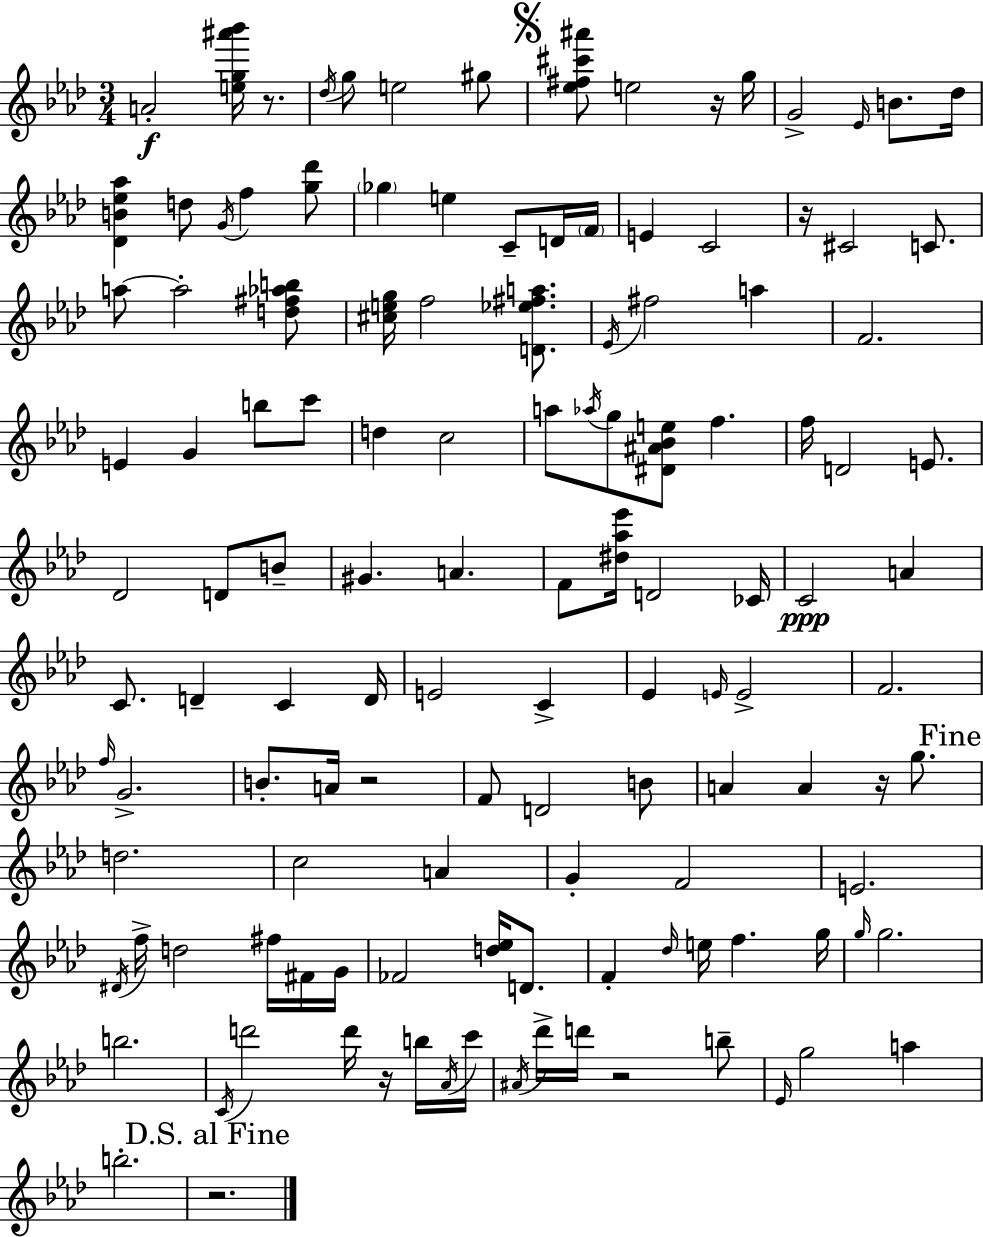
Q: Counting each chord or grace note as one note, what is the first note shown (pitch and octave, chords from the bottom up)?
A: A4